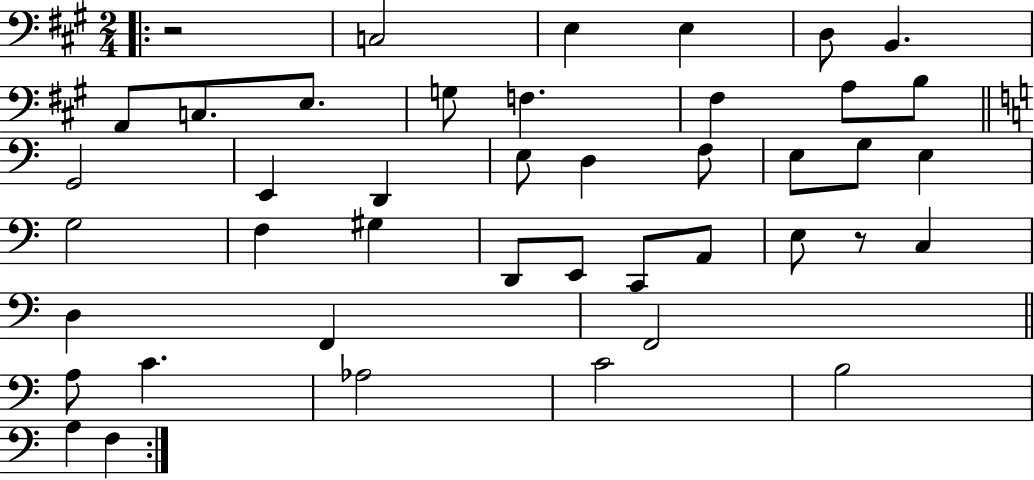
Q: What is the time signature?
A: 2/4